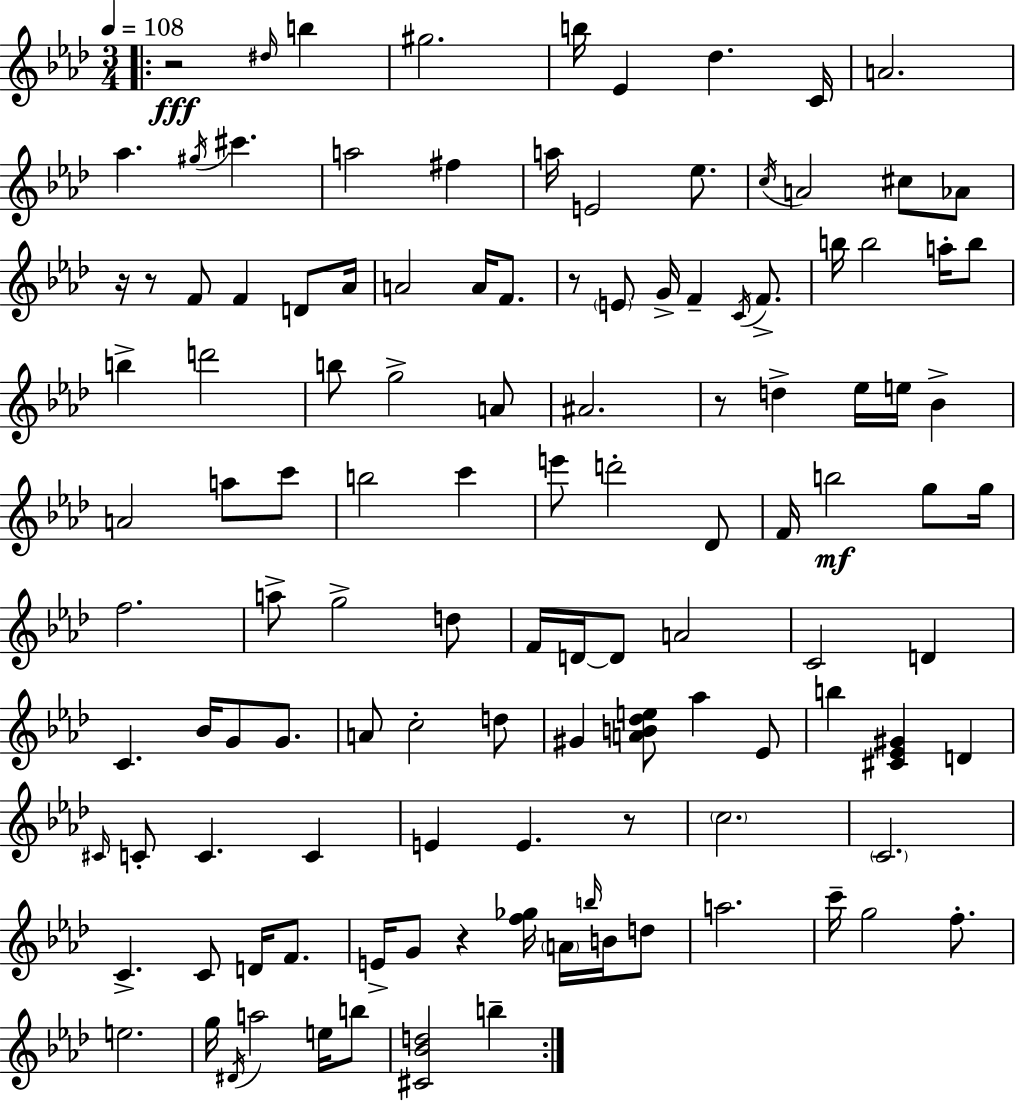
X:1
T:
M:3/4
L:1/8
Q:1/4=108
K:Ab
|: !fff!z4 {^d/2} =b2 | ^g6 | =b/2 E2 d3 C/2 | =A6 |
a3 {/^g/2} ^c'3 | =a4 ^f2 | =a/2 =E4 _e3/2 | {/c/2} =A4 ^c _A |
z/2 z F F2 =D A/2 | =A4 =A/2 F3/2 | z =E !accent!G/2 !tenuto!F2 {/C/2} !accent!F3/2 | =b/2 =b4 .=a/2 =b |
!accent!=b2 =d'4 | =b !accent!g4 =A | ^A6 | z !accent!=d2 e/2 =e/2 !accent!B2 |
=A4 =a c' | =b4 c'2 | =e' .=d'4 _D | F/2 !mf!=b4 g g/2 |
f6 | !accent!=a !accent!g4 =d | F/2 =D/2- =D =A4 | C4 =D2 |
C3 B/2 G G3/2 | =A .c4 =d | ^G2 [=A=Bd=e] _a2 _E | =b2 [^CE^G]2 =D2 |
{^C/2} .=C =C3 =C2 | =E2 =E3 z | c6 | C6 |
!accent!C3 C =D/2 F3/2 | !accent!=E/2 G z2 [f_g]/2 =A/2 {=b/2} =B/2 =d | =a6 | !tenuto!c'/2 g4 .f3/2 |
=e6 | g/2 {/^D/2} =a4 =e/2 =b | [^CB=d]4 !tenuto!=b2 :|